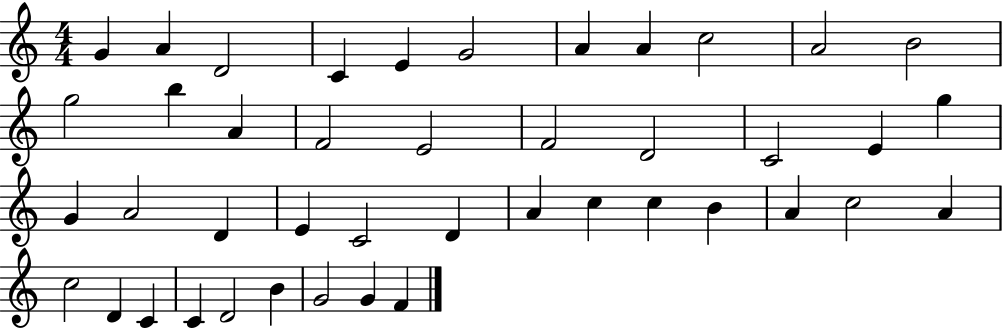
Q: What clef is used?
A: treble